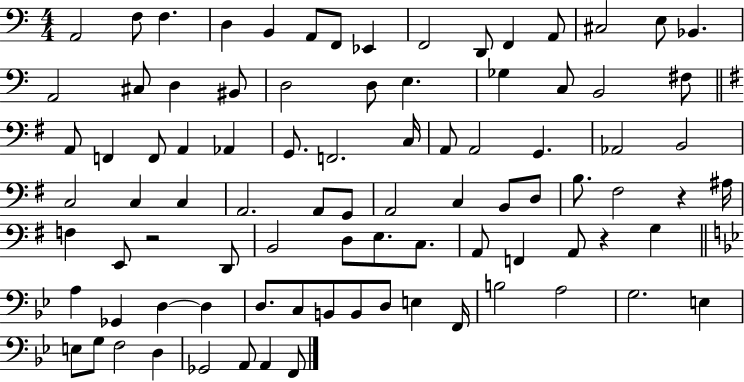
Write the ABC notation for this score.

X:1
T:
M:4/4
L:1/8
K:C clef=bass
A,,4 F, F,3 | D,2 B,,2 A,, F,, _E,,2 | F,,4 D,, F,,2 A,, | ^C,4 E, _B,,3 |
A,,4 ^C, D,2 ^B,, | D,4 D, E,3 | _G,2 C, B,,4 ^F, ||
K:Em clef=bass
A,, =F,,2 =F,, A,,2 _A,,2 | G,,3/2 =F,,6 C,/2 | A,, A,,4 G,,3 | _A,,4 B,,4 |
C,4 C,2 C,2 | A,,6 A,, G,, | A,,4 C,2 B,, D, | B,3/2 F,4 z2 ^A,/2 |
=F,2 E,, z4 D,, | B,,4 D, E,3/2 C,3/2 | A,, =F,,2 A,, z2 G,2 ||
K:Gm clef=bass
A,2 _G,,2 D,2- D,2 | D,3/2 C, =B,, =B,, D, =E,2 F,,/2 | =B,4 A,4 | G,6 =E,2 |
=E, G, F,4 D,2 | _G,,4 A,, A,,2 F,, |]